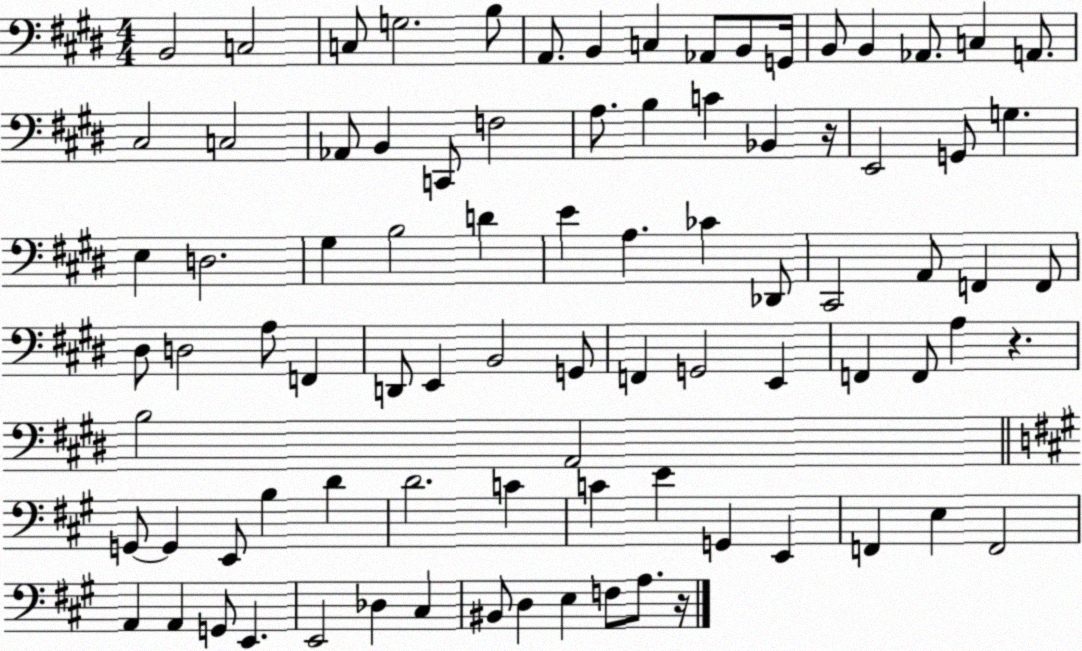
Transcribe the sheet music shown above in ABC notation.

X:1
T:
M:4/4
L:1/8
K:E clef=bass
B,,4 =C,4 | =C, =G,6 B, | A,,3/2 B,,2 =C,2 _A,, B,, =G,,/2 | B,, B,,2 _A,,3/2 =C,2 =A,,3/2 |
C,4 =C,4 | _A,, B,,2 =C,, =F,4 | A,3/2 B,2 =C2 _B,,2 z/2 | E,,4 =G,, =G,3 |
E,2 =D,6 | G,2 B,4 =D2 | E2 A,3 _C2 _D,, | C,,4 A,, =F,,2 =F,, |
D, =D,4 A, =F,,2 | =D,, E,,2 B,,4 =G,, | =F,,2 =G,,4 E,,2 | =F,,2 =F,, A,2 z3 |
B,4 A,,4 ||
K:A clef=bass
=G,,- =G,,2 E,, B,2 D2 | D6 =C2 | =C2 E2 =G,,2 E,,2 | =F,,2 E,2 =F,,4 |
A,,2 A,,2 =G,, E,,3 | E,,4 _D,2 C,2 | ^B,, D,2 E,2 =F, A,3/2 z/2 |]